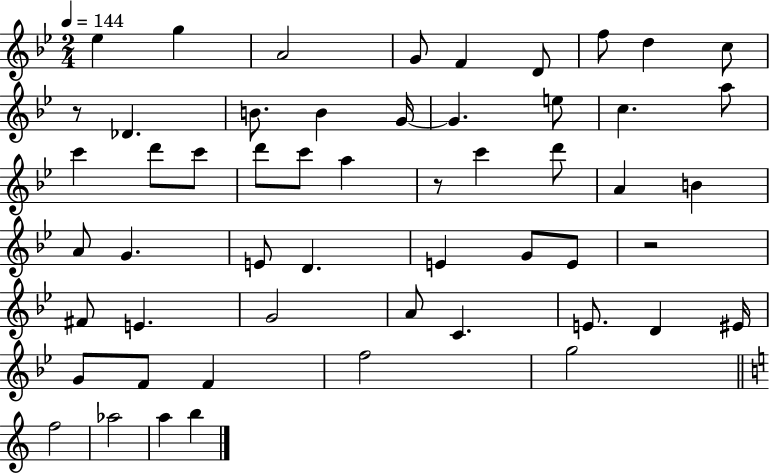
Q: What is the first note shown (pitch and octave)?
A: Eb5